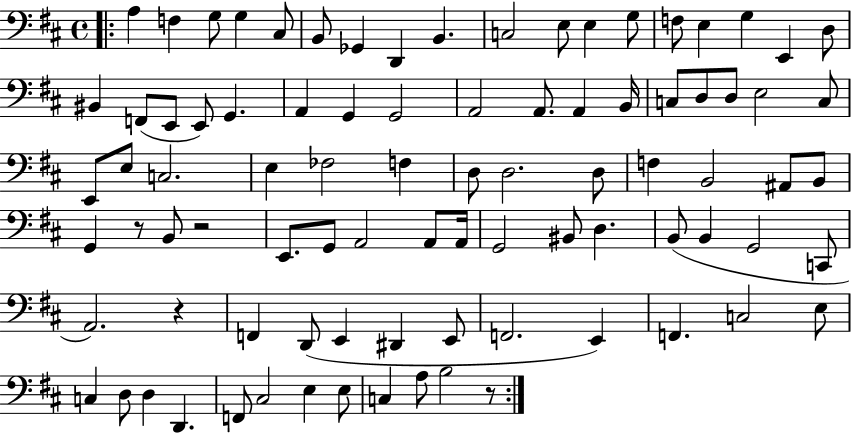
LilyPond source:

{
  \clef bass
  \time 4/4
  \defaultTimeSignature
  \key d \major
  \repeat volta 2 { \bar ".|:" a4 f4 g8 g4 cis8 | b,8 ges,4 d,4 b,4. | c2 e8 e4 g8 | f8 e4 g4 e,4 d8 | \break bis,4 f,8( e,8 e,8) g,4. | a,4 g,4 g,2 | a,2 a,8. a,4 b,16 | c8 d8 d8 e2 c8 | \break e,8 e8 c2. | e4 fes2 f4 | d8 d2. d8 | f4 b,2 ais,8 b,8 | \break g,4 r8 b,8 r2 | e,8. g,8 a,2 a,8 a,16 | g,2 bis,8 d4. | b,8( b,4 g,2 c,8 | \break a,2.) r4 | f,4 d,8( e,4 dis,4 e,8 | f,2. e,4) | f,4. c2 e8 | \break c4 d8 d4 d,4. | f,8 cis2 e4 e8 | c4 a8 b2 r8 | }
}